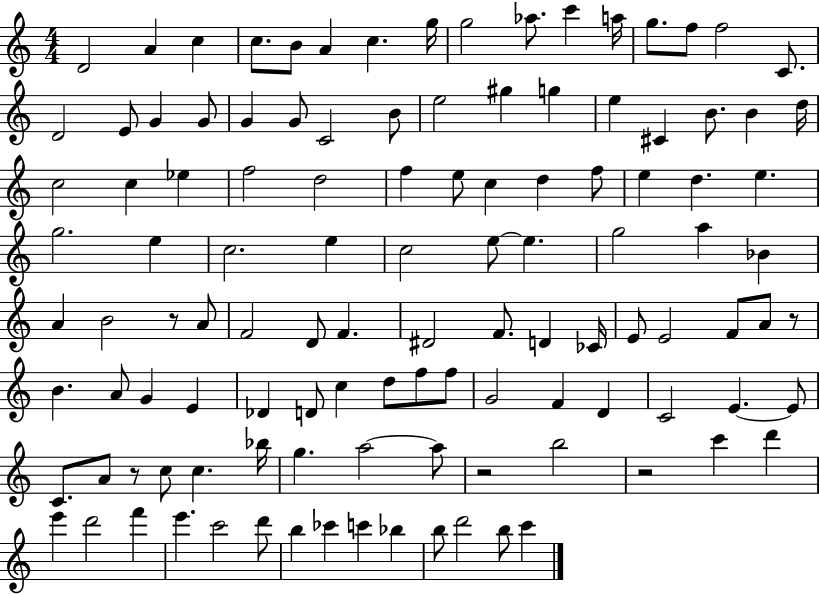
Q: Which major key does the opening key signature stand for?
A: C major